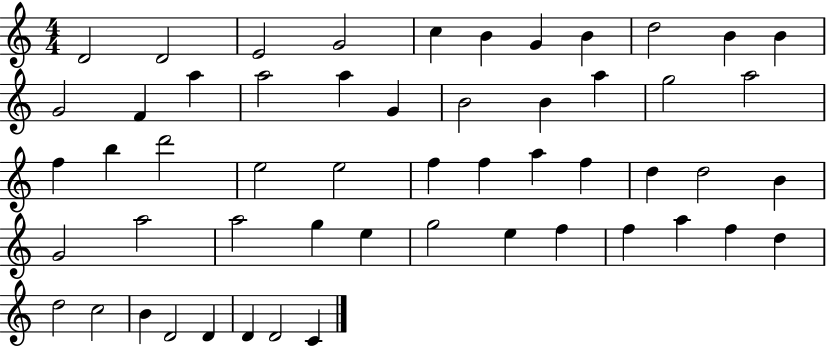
D4/h D4/h E4/h G4/h C5/q B4/q G4/q B4/q D5/h B4/q B4/q G4/h F4/q A5/q A5/h A5/q G4/q B4/h B4/q A5/q G5/h A5/h F5/q B5/q D6/h E5/h E5/h F5/q F5/q A5/q F5/q D5/q D5/h B4/q G4/h A5/h A5/h G5/q E5/q G5/h E5/q F5/q F5/q A5/q F5/q D5/q D5/h C5/h B4/q D4/h D4/q D4/q D4/h C4/q